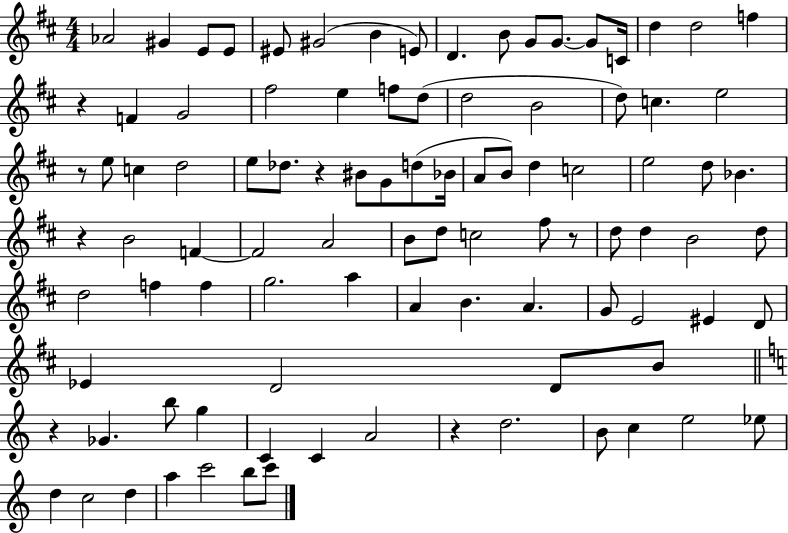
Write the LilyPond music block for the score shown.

{
  \clef treble
  \numericTimeSignature
  \time 4/4
  \key d \major
  aes'2 gis'4 e'8 e'8 | eis'8 gis'2( b'4 e'8) | d'4. b'8 g'8 g'8.~ g'8 c'16 | d''4 d''2 f''4 | \break r4 f'4 g'2 | fis''2 e''4 f''8 d''8( | d''2 b'2 | d''8) c''4. e''2 | \break r8 e''8 c''4 d''2 | e''8 des''8. r4 bis'8 g'8 d''8( bes'16 | a'8 b'8) d''4 c''2 | e''2 d''8 bes'4. | \break r4 b'2 f'4~ | f'2 a'2 | b'8 d''8 c''2 fis''8 r8 | d''8 d''4 b'2 d''8 | \break d''2 f''4 f''4 | g''2. a''4 | a'4 b'4. a'4. | g'8 e'2 eis'4 d'8 | \break ees'4 d'2 d'8 b'8 | \bar "||" \break \key a \minor r4 ges'4. b''8 g''4 | c'4 c'4 a'2 | r4 d''2. | b'8 c''4 e''2 ees''8 | \break d''4 c''2 d''4 | a''4 c'''2 b''8 c'''8 | \bar "|."
}